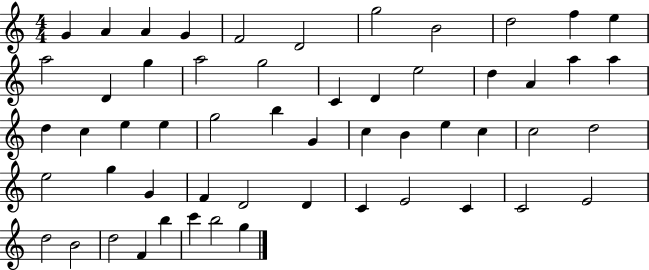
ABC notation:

X:1
T:
M:4/4
L:1/8
K:C
G2 A2 A2 G2 | F4 D4 | g4 B4 | d4 f2 e2 |
a4 D2 g2 | a4 g4 | C2 D2 e4 | d2 A2 a2 a2 |
d2 c2 e2 e2 | g4 b2 G2 | c2 B2 e2 c2 | c4 d4 |
e4 g2 G2 | F2 D4 D2 | C2 E4 C2 | C4 E4 |
d4 B4 | d4 F2 b2 | c'2 b4 g2 |]